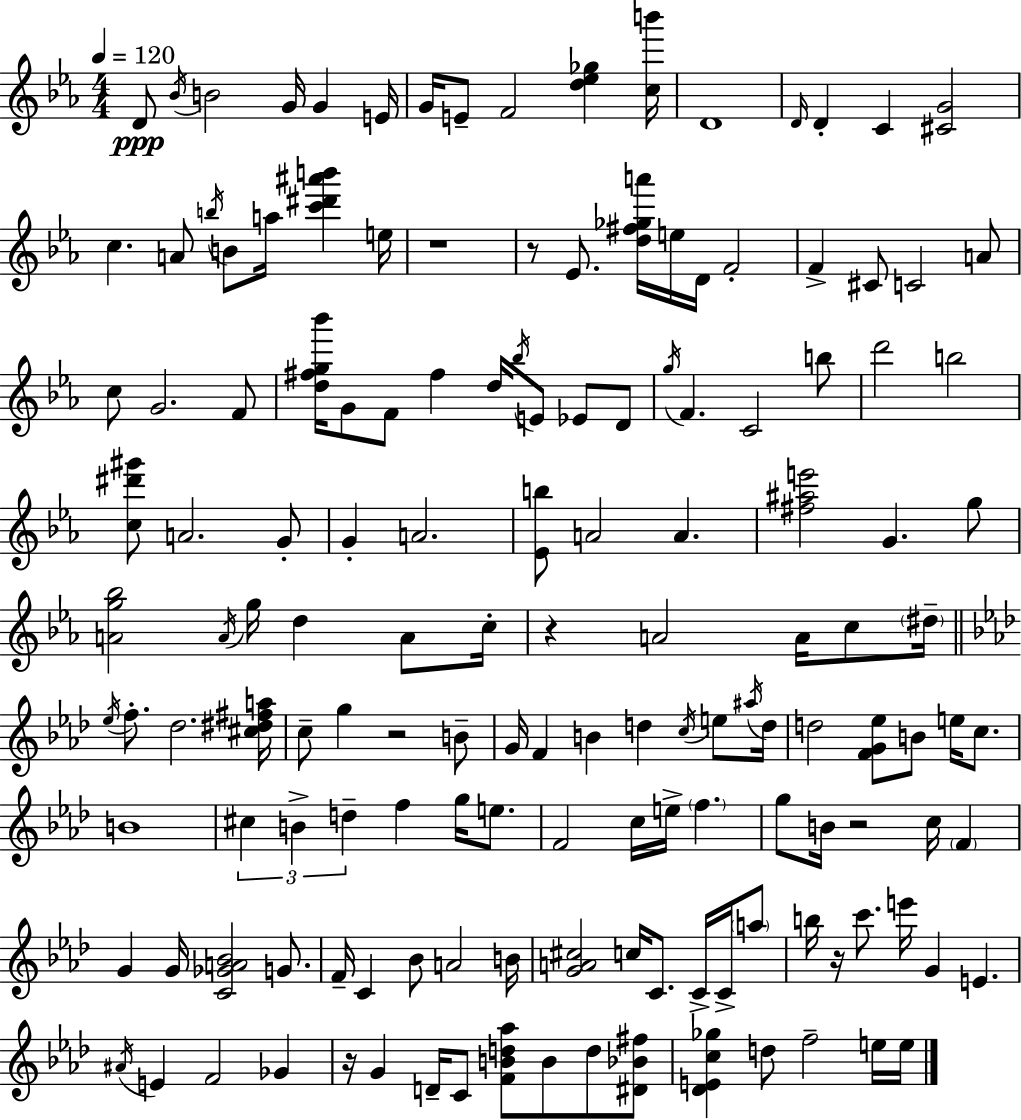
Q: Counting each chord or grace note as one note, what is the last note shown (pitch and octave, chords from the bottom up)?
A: E5